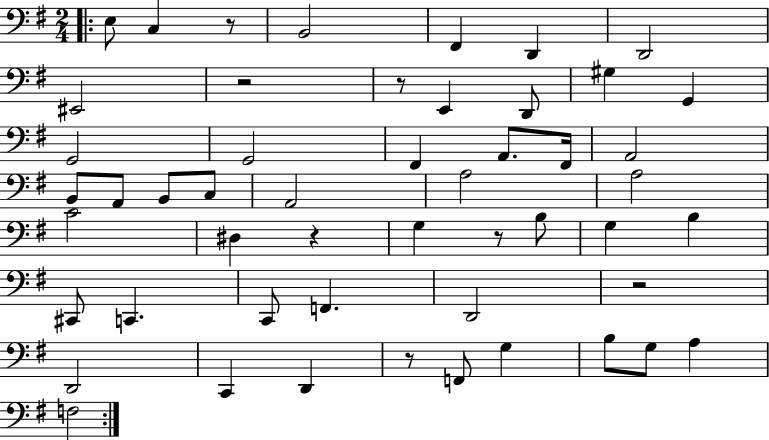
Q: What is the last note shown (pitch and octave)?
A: F3